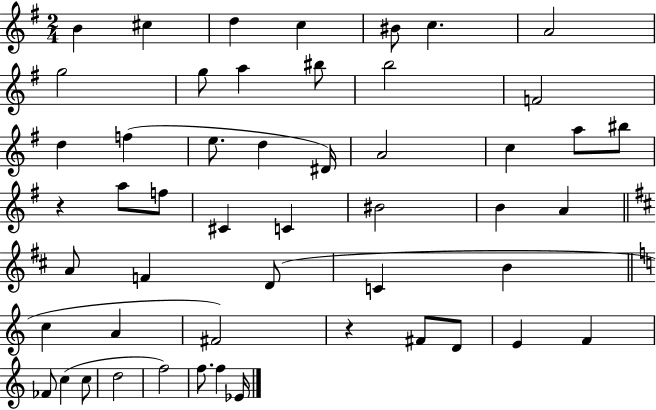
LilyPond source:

{
  \clef treble
  \numericTimeSignature
  \time 2/4
  \key g \major
  b'4 cis''4 | d''4 c''4 | bis'8 c''4. | a'2 | \break g''2 | g''8 a''4 bis''8 | b''2 | f'2 | \break d''4 f''4( | e''8. d''4 dis'16) | a'2 | c''4 a''8 bis''8 | \break r4 a''8 f''8 | cis'4 c'4 | bis'2 | b'4 a'4 | \break \bar "||" \break \key d \major a'8 f'4 d'8( | c'4 b'4 | \bar "||" \break \key c \major c''4 a'4 | fis'2) | r4 fis'8 d'8 | e'4 f'4 | \break fes'8 c''4( c''8 | d''2 | f''2) | f''8. f''4 ees'16 | \break \bar "|."
}